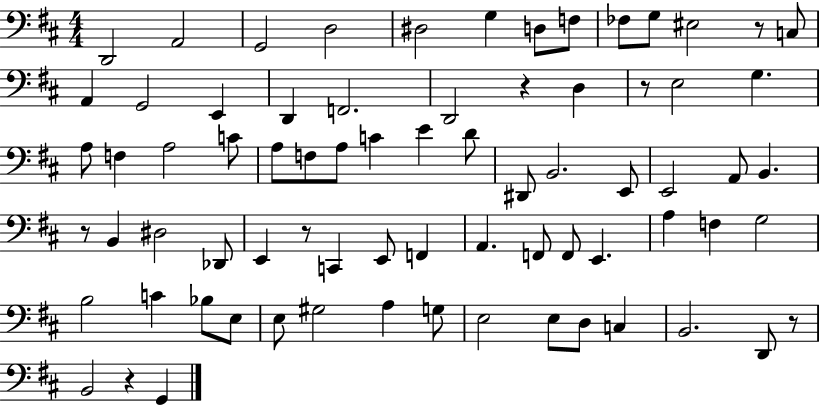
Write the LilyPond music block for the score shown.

{
  \clef bass
  \numericTimeSignature
  \time 4/4
  \key d \major
  d,2 a,2 | g,2 d2 | dis2 g4 d8 f8 | fes8 g8 eis2 r8 c8 | \break a,4 g,2 e,4 | d,4 f,2. | d,2 r4 d4 | r8 e2 g4. | \break a8 f4 a2 c'8 | a8 f8 a8 c'4 e'4 d'8 | dis,8 b,2. e,8 | e,2 a,8 b,4. | \break r8 b,4 dis2 des,8 | e,4 r8 c,4 e,8 f,4 | a,4. f,8 f,8 e,4. | a4 f4 g2 | \break b2 c'4 bes8 e8 | e8 gis2 a4 g8 | e2 e8 d8 c4 | b,2. d,8 r8 | \break b,2 r4 g,4 | \bar "|."
}